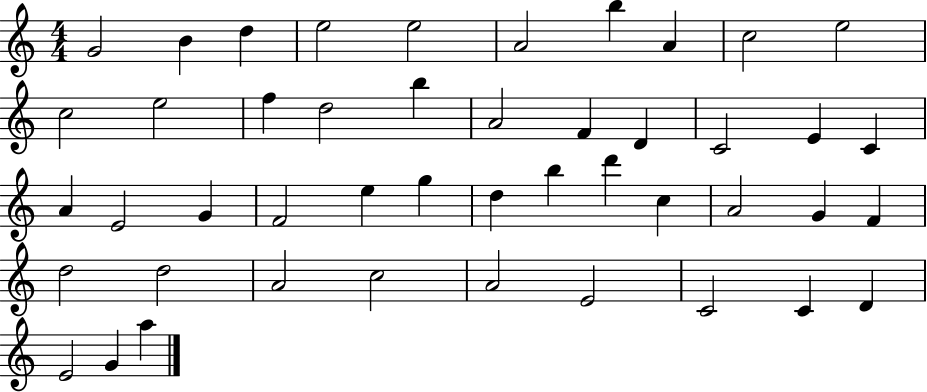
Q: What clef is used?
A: treble